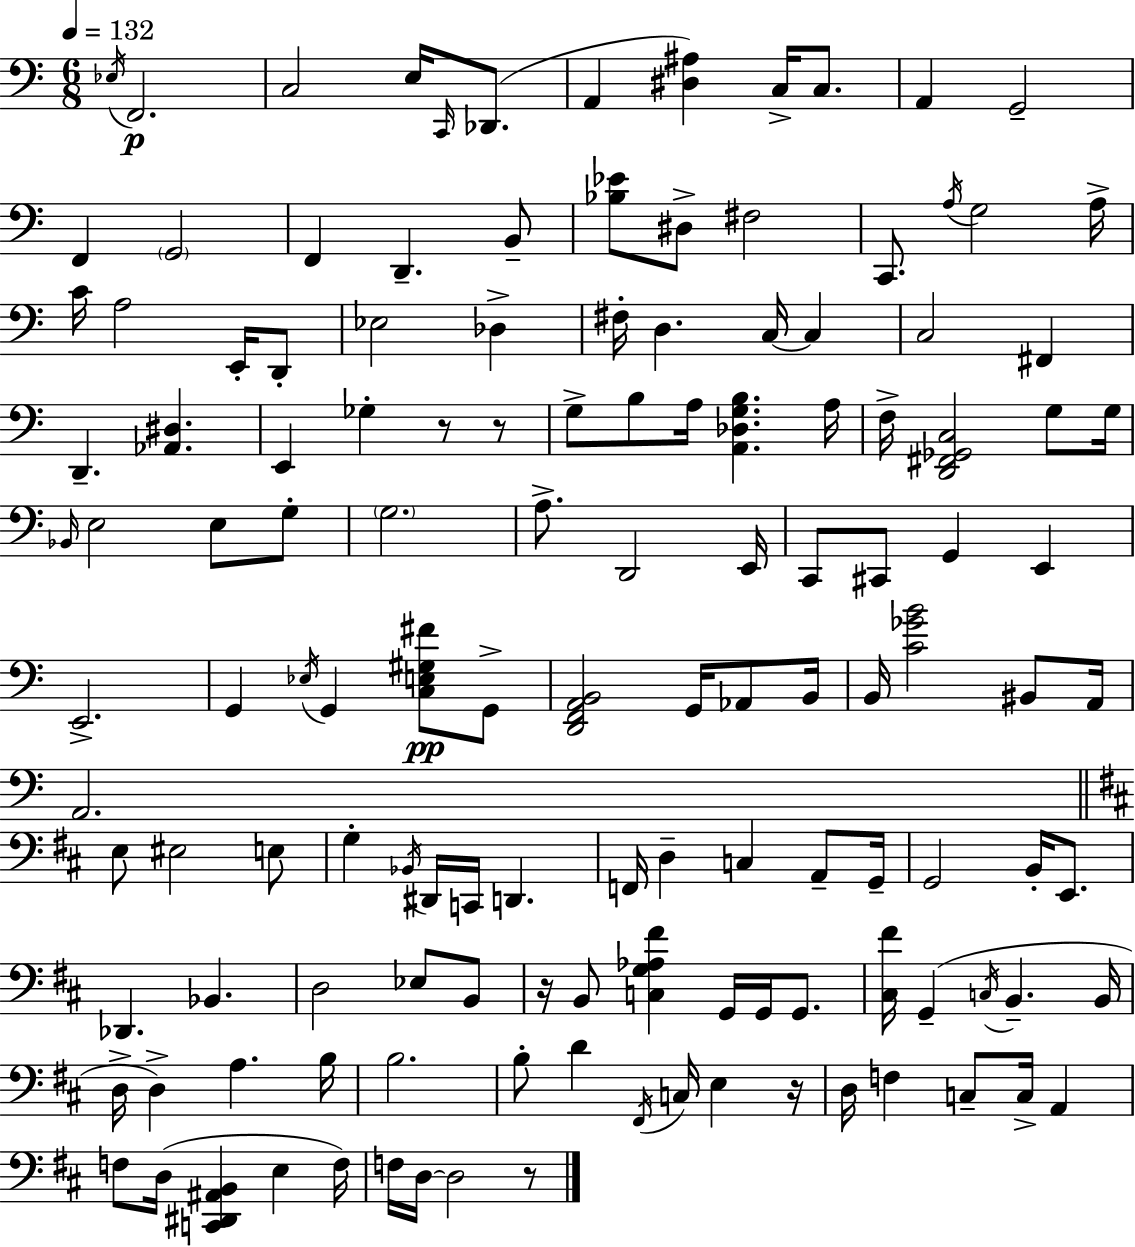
{
  \clef bass
  \numericTimeSignature
  \time 6/8
  \key c \major
  \tempo 4 = 132
  \acciaccatura { ees16 }\p f,2. | c2 e16 \grace { c,16 } des,8.( | a,4 <dis ais>4) c16-> c8. | a,4 g,2-- | \break f,4 \parenthesize g,2 | f,4 d,4.-- b,8-- | <bes ees'>8 dis8-> fis2 | c,8. \acciaccatura { a16 } g2 a16-> | \break c'16 a2 e,16-. d,8-. | ees2 des4-> | fis16-. d4. c16~ c4 | c2 fis,4 | \break d,4.-- <aes, dis>4. | e,4 ges4-. r8 r8 | g8-> b8 a16 <a, des g b>4. a16 | f16-> <d, fis, ges, c>2 g8 g16 | \break \grace { bes,16 } e2 e8 g8-. | \parenthesize g2. | a8.-> d,2 e,16 | c,8 cis,8 g,4 e,4 | \break e,2.-> | g,4 \acciaccatura { ees16 } g,4 <c e gis fis'>8\pp g,8-> | <d, f, a, b,>2 g,16 aes,8 b,16 | b,16 <c' ges' b'>2 bis,8 a,16 | \break a,2. | \bar "||" \break \key d \major e8 eis2 e8 | g4-. \acciaccatura { bes,16 } dis,16 c,16 d,4. | f,16 d4-- c4 a,8-- g,16-- | g,2 b,16-. e,8. | \break des,4. bes,4. | d2 ees8 b,8 | r16 b,8 <c g aes fis'>4 g,16 g,16 g,8. | <cis fis'>16 g,4--( \acciaccatura { c16 } b,4.-- b,16 | \break d16-> d4->) a4. b16 | b2. | b8-. d'4 \acciaccatura { fis,16 } c16 e4 r16 | d16 f4 c8-- c16-> a,4 | \break f8 d16( <c, dis, ais, b,>4 e4 f16) | f16 d16~ d2 r8 | \bar "|."
}